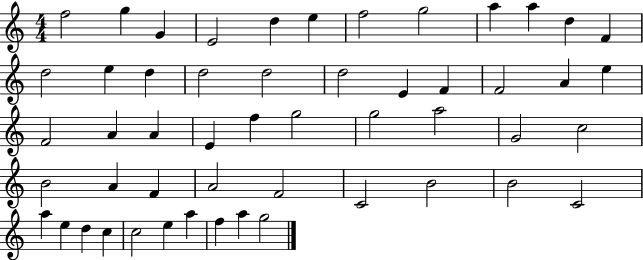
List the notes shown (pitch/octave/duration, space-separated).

F5/h G5/q G4/q E4/h D5/q E5/q F5/h G5/h A5/q A5/q D5/q F4/q D5/h E5/q D5/q D5/h D5/h D5/h E4/q F4/q F4/h A4/q E5/q F4/h A4/q A4/q E4/q F5/q G5/h G5/h A5/h G4/h C5/h B4/h A4/q F4/q A4/h F4/h C4/h B4/h B4/h C4/h A5/q E5/q D5/q C5/q C5/h E5/q A5/q F5/q A5/q G5/h